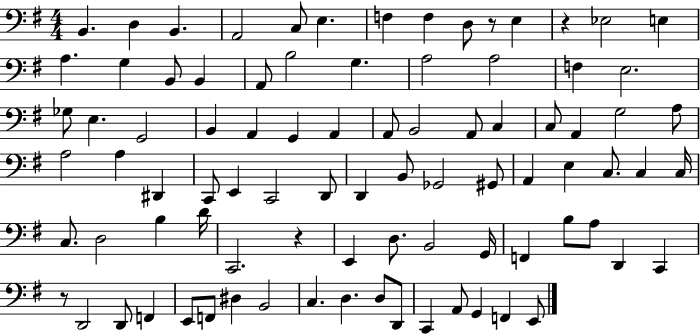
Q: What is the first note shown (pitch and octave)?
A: B2